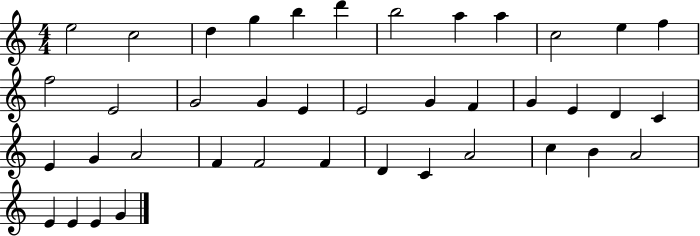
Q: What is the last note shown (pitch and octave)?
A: G4